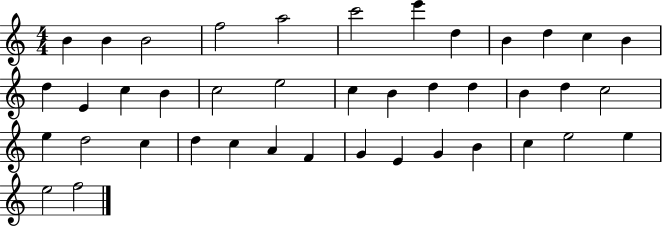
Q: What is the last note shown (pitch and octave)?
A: F5